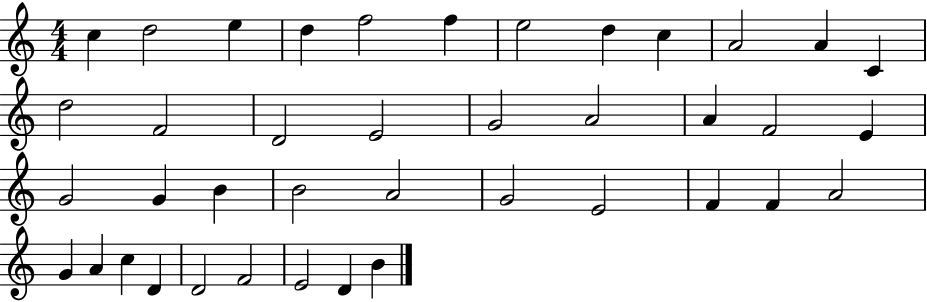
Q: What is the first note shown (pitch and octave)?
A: C5